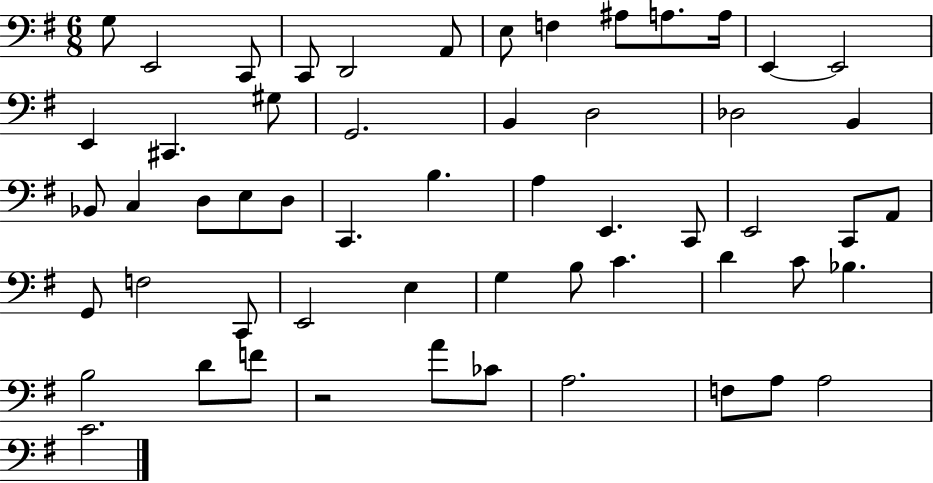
G3/e E2/h C2/e C2/e D2/h A2/e E3/e F3/q A#3/e A3/e. A3/s E2/q E2/h E2/q C#2/q. G#3/e G2/h. B2/q D3/h Db3/h B2/q Bb2/e C3/q D3/e E3/e D3/e C2/q. B3/q. A3/q E2/q. C2/e E2/h C2/e A2/e G2/e F3/h C2/e E2/h E3/q G3/q B3/e C4/q. D4/q C4/e Bb3/q. B3/h D4/e F4/e R/h A4/e Cb4/e A3/h. F3/e A3/e A3/h C4/h.